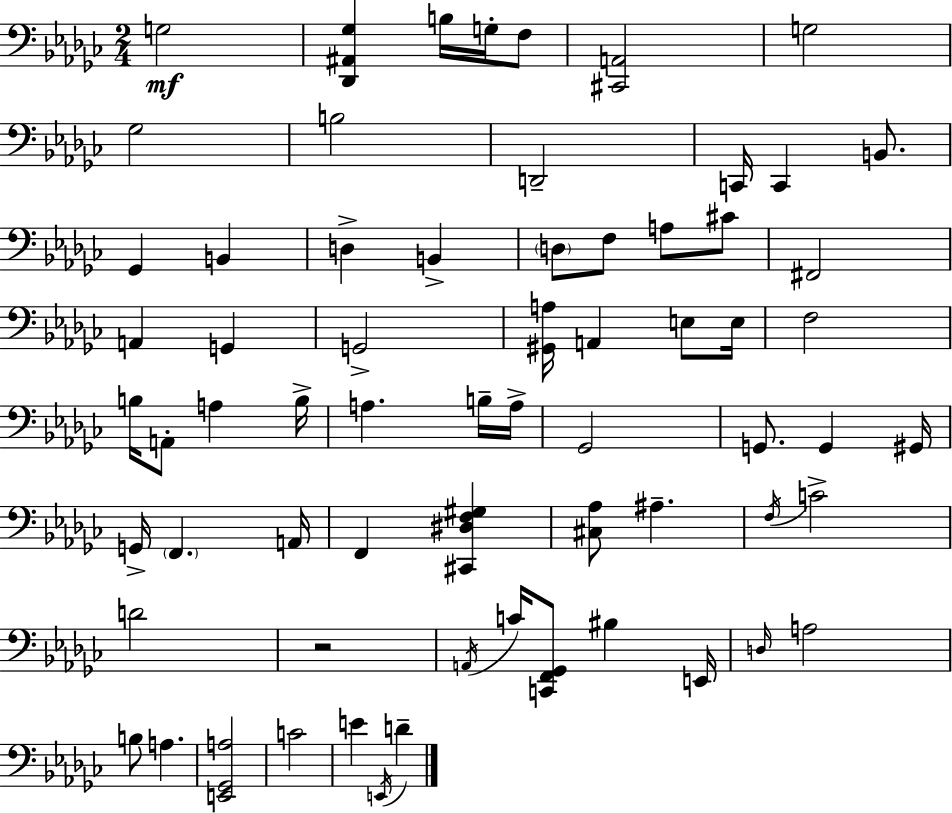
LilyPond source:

{
  \clef bass
  \numericTimeSignature
  \time 2/4
  \key ees \minor
  g2\mf | <des, ais, ges>4 b16 g16-. f8 | <cis, a,>2 | g2 | \break ges2 | b2 | d,2-- | c,16 c,4 b,8. | \break ges,4 b,4 | d4-> b,4-> | \parenthesize d8 f8 a8 cis'8 | fis,2 | \break a,4 g,4 | g,2-> | <gis, a>16 a,4 e8 e16 | f2 | \break b16 a,8-. a4 b16-> | a4. b16-- a16-> | ges,2 | g,8. g,4 gis,16 | \break g,16-> \parenthesize f,4. a,16 | f,4 <cis, dis f gis>4 | <cis aes>8 ais4.-- | \acciaccatura { f16 } c'2-> | \break d'2 | r2 | \acciaccatura { a,16 } c'16 <c, f, ges,>8 bis4 e,16 | \grace { d16 } a2 | \break b8 a4. | <e, ges, a>2 | c'2 | e'4 \acciaccatura { e,16 } d'4-- | \break \bar "|."
}